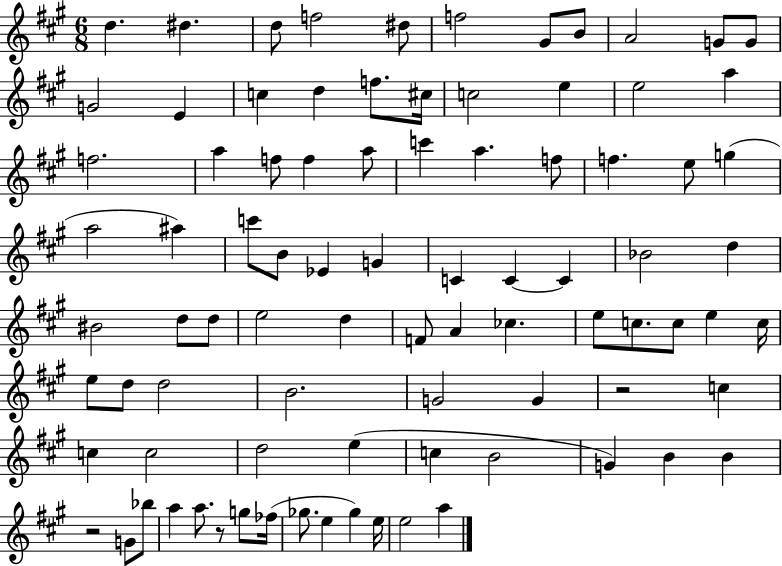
{
  \clef treble
  \numericTimeSignature
  \time 6/8
  \key a \major
  d''4. dis''4. | d''8 f''2 dis''8 | f''2 gis'8 b'8 | a'2 g'8 g'8 | \break g'2 e'4 | c''4 d''4 f''8. cis''16 | c''2 e''4 | e''2 a''4 | \break f''2. | a''4 f''8 f''4 a''8 | c'''4 a''4. f''8 | f''4. e''8 g''4( | \break a''2 ais''4) | c'''8 b'8 ees'4 g'4 | c'4 c'4~ c'4 | bes'2 d''4 | \break bis'2 d''8 d''8 | e''2 d''4 | f'8 a'4 ces''4. | e''8 c''8. c''8 e''4 c''16 | \break e''8 d''8 d''2 | b'2. | g'2 g'4 | r2 c''4 | \break c''4 c''2 | d''2 e''4( | c''4 b'2 | g'4) b'4 b'4 | \break r2 g'8 bes''8 | a''4 a''8. r8 g''8 fes''16( | ges''8. e''4 ges''4) e''16 | e''2 a''4 | \break \bar "|."
}